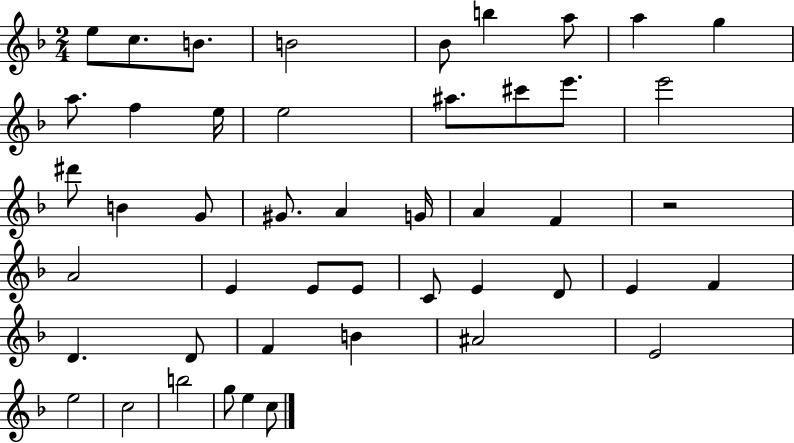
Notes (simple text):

E5/e C5/e. B4/e. B4/h Bb4/e B5/q A5/e A5/q G5/q A5/e. F5/q E5/s E5/h A#5/e. C#6/e E6/e. E6/h D#6/e B4/q G4/e G#4/e. A4/q G4/s A4/q F4/q R/h A4/h E4/q E4/e E4/e C4/e E4/q D4/e E4/q F4/q D4/q. D4/e F4/q B4/q A#4/h E4/h E5/h C5/h B5/h G5/e E5/q C5/e